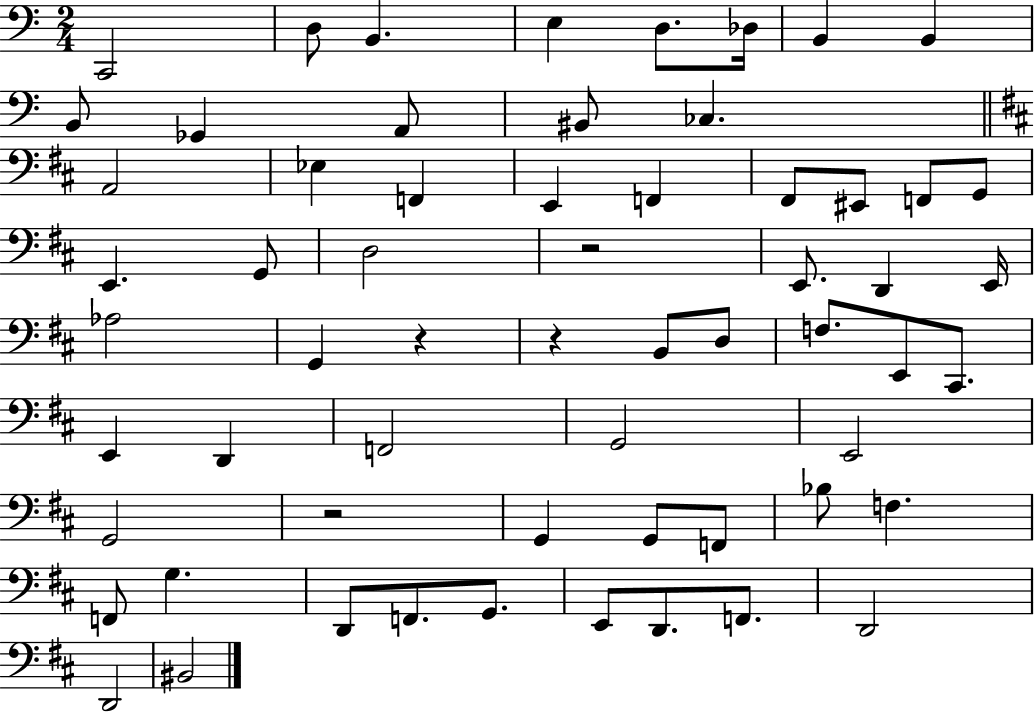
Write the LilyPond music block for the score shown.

{
  \clef bass
  \numericTimeSignature
  \time 2/4
  \key c \major
  c,2 | d8 b,4. | e4 d8. des16 | b,4 b,4 | \break b,8 ges,4 a,8 | bis,8 ces4. | \bar "||" \break \key d \major a,2 | ees4 f,4 | e,4 f,4 | fis,8 eis,8 f,8 g,8 | \break e,4. g,8 | d2 | r2 | e,8. d,4 e,16 | \break aes2 | g,4 r4 | r4 b,8 d8 | f8. e,8 cis,8. | \break e,4 d,4 | f,2 | g,2 | e,2 | \break g,2 | r2 | g,4 g,8 f,8 | bes8 f4. | \break f,8 g4. | d,8 f,8. g,8. | e,8 d,8. f,8. | d,2 | \break d,2 | bis,2 | \bar "|."
}